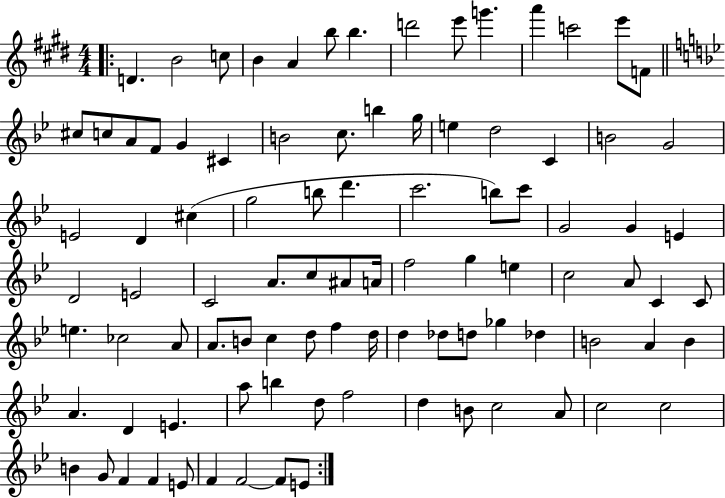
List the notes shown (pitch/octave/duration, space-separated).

D4/q. B4/h C5/e B4/q A4/q B5/e B5/q. D6/h E6/e G6/q. A6/q C6/h E6/e F4/e C#5/e C5/e A4/e F4/e G4/q C#4/q B4/h C5/e. B5/q G5/s E5/q D5/h C4/q B4/h G4/h E4/h D4/q C#5/q G5/h B5/e D6/q. C6/h. B5/e C6/e G4/h G4/q E4/q D4/h E4/h C4/h A4/e. C5/e A#4/e A4/s F5/h G5/q E5/q C5/h A4/e C4/q C4/e E5/q. Cb5/h A4/e A4/e. B4/e C5/q D5/e F5/q D5/s D5/q Db5/e D5/e Gb5/q Db5/q B4/h A4/q B4/q A4/q. D4/q E4/q. A5/e B5/q D5/e F5/h D5/q B4/e C5/h A4/e C5/h C5/h B4/q G4/e F4/q F4/q E4/e F4/q F4/h F4/e E4/e